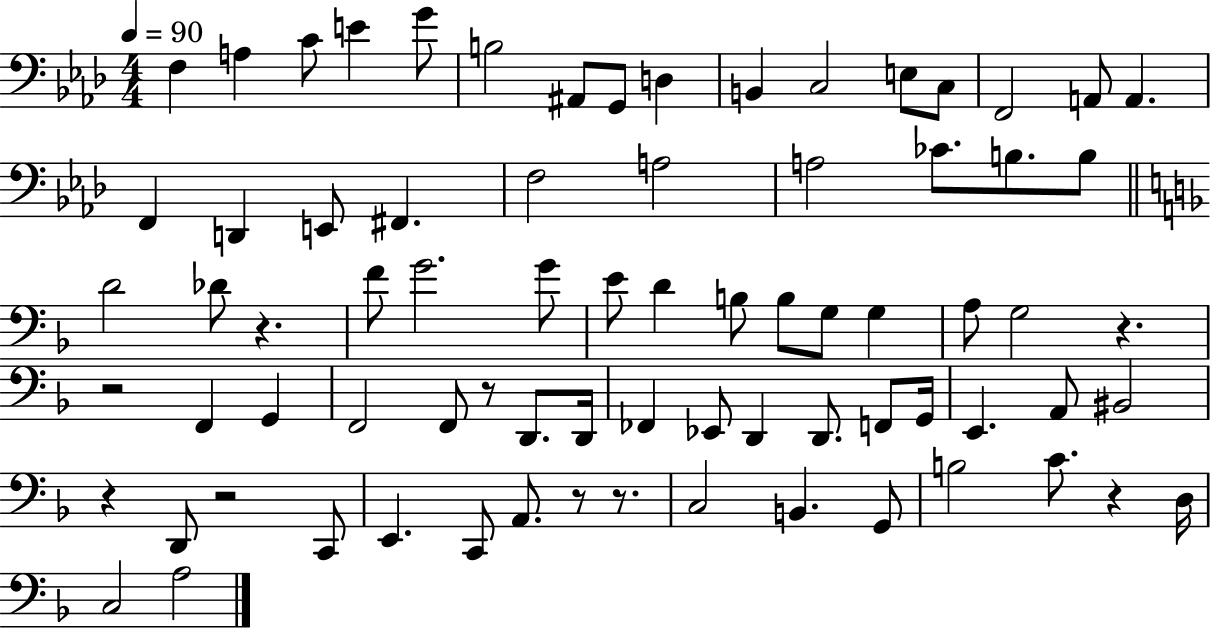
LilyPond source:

{
  \clef bass
  \numericTimeSignature
  \time 4/4
  \key aes \major
  \tempo 4 = 90
  f4 a4 c'8 e'4 g'8 | b2 ais,8 g,8 d4 | b,4 c2 e8 c8 | f,2 a,8 a,4. | \break f,4 d,4 e,8 fis,4. | f2 a2 | a2 ces'8. b8. b8 | \bar "||" \break \key f \major d'2 des'8 r4. | f'8 g'2. g'8 | e'8 d'4 b8 b8 g8 g4 | a8 g2 r4. | \break r2 f,4 g,4 | f,2 f,8 r8 d,8. d,16 | fes,4 ees,8 d,4 d,8. f,8 g,16 | e,4. a,8 bis,2 | \break r4 d,8 r2 c,8 | e,4. c,8 a,8. r8 r8. | c2 b,4. g,8 | b2 c'8. r4 d16 | \break c2 a2 | \bar "|."
}